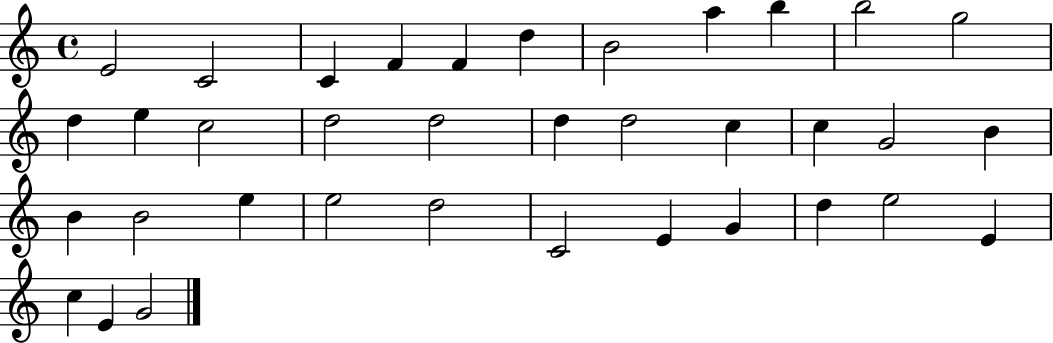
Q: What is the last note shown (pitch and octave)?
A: G4